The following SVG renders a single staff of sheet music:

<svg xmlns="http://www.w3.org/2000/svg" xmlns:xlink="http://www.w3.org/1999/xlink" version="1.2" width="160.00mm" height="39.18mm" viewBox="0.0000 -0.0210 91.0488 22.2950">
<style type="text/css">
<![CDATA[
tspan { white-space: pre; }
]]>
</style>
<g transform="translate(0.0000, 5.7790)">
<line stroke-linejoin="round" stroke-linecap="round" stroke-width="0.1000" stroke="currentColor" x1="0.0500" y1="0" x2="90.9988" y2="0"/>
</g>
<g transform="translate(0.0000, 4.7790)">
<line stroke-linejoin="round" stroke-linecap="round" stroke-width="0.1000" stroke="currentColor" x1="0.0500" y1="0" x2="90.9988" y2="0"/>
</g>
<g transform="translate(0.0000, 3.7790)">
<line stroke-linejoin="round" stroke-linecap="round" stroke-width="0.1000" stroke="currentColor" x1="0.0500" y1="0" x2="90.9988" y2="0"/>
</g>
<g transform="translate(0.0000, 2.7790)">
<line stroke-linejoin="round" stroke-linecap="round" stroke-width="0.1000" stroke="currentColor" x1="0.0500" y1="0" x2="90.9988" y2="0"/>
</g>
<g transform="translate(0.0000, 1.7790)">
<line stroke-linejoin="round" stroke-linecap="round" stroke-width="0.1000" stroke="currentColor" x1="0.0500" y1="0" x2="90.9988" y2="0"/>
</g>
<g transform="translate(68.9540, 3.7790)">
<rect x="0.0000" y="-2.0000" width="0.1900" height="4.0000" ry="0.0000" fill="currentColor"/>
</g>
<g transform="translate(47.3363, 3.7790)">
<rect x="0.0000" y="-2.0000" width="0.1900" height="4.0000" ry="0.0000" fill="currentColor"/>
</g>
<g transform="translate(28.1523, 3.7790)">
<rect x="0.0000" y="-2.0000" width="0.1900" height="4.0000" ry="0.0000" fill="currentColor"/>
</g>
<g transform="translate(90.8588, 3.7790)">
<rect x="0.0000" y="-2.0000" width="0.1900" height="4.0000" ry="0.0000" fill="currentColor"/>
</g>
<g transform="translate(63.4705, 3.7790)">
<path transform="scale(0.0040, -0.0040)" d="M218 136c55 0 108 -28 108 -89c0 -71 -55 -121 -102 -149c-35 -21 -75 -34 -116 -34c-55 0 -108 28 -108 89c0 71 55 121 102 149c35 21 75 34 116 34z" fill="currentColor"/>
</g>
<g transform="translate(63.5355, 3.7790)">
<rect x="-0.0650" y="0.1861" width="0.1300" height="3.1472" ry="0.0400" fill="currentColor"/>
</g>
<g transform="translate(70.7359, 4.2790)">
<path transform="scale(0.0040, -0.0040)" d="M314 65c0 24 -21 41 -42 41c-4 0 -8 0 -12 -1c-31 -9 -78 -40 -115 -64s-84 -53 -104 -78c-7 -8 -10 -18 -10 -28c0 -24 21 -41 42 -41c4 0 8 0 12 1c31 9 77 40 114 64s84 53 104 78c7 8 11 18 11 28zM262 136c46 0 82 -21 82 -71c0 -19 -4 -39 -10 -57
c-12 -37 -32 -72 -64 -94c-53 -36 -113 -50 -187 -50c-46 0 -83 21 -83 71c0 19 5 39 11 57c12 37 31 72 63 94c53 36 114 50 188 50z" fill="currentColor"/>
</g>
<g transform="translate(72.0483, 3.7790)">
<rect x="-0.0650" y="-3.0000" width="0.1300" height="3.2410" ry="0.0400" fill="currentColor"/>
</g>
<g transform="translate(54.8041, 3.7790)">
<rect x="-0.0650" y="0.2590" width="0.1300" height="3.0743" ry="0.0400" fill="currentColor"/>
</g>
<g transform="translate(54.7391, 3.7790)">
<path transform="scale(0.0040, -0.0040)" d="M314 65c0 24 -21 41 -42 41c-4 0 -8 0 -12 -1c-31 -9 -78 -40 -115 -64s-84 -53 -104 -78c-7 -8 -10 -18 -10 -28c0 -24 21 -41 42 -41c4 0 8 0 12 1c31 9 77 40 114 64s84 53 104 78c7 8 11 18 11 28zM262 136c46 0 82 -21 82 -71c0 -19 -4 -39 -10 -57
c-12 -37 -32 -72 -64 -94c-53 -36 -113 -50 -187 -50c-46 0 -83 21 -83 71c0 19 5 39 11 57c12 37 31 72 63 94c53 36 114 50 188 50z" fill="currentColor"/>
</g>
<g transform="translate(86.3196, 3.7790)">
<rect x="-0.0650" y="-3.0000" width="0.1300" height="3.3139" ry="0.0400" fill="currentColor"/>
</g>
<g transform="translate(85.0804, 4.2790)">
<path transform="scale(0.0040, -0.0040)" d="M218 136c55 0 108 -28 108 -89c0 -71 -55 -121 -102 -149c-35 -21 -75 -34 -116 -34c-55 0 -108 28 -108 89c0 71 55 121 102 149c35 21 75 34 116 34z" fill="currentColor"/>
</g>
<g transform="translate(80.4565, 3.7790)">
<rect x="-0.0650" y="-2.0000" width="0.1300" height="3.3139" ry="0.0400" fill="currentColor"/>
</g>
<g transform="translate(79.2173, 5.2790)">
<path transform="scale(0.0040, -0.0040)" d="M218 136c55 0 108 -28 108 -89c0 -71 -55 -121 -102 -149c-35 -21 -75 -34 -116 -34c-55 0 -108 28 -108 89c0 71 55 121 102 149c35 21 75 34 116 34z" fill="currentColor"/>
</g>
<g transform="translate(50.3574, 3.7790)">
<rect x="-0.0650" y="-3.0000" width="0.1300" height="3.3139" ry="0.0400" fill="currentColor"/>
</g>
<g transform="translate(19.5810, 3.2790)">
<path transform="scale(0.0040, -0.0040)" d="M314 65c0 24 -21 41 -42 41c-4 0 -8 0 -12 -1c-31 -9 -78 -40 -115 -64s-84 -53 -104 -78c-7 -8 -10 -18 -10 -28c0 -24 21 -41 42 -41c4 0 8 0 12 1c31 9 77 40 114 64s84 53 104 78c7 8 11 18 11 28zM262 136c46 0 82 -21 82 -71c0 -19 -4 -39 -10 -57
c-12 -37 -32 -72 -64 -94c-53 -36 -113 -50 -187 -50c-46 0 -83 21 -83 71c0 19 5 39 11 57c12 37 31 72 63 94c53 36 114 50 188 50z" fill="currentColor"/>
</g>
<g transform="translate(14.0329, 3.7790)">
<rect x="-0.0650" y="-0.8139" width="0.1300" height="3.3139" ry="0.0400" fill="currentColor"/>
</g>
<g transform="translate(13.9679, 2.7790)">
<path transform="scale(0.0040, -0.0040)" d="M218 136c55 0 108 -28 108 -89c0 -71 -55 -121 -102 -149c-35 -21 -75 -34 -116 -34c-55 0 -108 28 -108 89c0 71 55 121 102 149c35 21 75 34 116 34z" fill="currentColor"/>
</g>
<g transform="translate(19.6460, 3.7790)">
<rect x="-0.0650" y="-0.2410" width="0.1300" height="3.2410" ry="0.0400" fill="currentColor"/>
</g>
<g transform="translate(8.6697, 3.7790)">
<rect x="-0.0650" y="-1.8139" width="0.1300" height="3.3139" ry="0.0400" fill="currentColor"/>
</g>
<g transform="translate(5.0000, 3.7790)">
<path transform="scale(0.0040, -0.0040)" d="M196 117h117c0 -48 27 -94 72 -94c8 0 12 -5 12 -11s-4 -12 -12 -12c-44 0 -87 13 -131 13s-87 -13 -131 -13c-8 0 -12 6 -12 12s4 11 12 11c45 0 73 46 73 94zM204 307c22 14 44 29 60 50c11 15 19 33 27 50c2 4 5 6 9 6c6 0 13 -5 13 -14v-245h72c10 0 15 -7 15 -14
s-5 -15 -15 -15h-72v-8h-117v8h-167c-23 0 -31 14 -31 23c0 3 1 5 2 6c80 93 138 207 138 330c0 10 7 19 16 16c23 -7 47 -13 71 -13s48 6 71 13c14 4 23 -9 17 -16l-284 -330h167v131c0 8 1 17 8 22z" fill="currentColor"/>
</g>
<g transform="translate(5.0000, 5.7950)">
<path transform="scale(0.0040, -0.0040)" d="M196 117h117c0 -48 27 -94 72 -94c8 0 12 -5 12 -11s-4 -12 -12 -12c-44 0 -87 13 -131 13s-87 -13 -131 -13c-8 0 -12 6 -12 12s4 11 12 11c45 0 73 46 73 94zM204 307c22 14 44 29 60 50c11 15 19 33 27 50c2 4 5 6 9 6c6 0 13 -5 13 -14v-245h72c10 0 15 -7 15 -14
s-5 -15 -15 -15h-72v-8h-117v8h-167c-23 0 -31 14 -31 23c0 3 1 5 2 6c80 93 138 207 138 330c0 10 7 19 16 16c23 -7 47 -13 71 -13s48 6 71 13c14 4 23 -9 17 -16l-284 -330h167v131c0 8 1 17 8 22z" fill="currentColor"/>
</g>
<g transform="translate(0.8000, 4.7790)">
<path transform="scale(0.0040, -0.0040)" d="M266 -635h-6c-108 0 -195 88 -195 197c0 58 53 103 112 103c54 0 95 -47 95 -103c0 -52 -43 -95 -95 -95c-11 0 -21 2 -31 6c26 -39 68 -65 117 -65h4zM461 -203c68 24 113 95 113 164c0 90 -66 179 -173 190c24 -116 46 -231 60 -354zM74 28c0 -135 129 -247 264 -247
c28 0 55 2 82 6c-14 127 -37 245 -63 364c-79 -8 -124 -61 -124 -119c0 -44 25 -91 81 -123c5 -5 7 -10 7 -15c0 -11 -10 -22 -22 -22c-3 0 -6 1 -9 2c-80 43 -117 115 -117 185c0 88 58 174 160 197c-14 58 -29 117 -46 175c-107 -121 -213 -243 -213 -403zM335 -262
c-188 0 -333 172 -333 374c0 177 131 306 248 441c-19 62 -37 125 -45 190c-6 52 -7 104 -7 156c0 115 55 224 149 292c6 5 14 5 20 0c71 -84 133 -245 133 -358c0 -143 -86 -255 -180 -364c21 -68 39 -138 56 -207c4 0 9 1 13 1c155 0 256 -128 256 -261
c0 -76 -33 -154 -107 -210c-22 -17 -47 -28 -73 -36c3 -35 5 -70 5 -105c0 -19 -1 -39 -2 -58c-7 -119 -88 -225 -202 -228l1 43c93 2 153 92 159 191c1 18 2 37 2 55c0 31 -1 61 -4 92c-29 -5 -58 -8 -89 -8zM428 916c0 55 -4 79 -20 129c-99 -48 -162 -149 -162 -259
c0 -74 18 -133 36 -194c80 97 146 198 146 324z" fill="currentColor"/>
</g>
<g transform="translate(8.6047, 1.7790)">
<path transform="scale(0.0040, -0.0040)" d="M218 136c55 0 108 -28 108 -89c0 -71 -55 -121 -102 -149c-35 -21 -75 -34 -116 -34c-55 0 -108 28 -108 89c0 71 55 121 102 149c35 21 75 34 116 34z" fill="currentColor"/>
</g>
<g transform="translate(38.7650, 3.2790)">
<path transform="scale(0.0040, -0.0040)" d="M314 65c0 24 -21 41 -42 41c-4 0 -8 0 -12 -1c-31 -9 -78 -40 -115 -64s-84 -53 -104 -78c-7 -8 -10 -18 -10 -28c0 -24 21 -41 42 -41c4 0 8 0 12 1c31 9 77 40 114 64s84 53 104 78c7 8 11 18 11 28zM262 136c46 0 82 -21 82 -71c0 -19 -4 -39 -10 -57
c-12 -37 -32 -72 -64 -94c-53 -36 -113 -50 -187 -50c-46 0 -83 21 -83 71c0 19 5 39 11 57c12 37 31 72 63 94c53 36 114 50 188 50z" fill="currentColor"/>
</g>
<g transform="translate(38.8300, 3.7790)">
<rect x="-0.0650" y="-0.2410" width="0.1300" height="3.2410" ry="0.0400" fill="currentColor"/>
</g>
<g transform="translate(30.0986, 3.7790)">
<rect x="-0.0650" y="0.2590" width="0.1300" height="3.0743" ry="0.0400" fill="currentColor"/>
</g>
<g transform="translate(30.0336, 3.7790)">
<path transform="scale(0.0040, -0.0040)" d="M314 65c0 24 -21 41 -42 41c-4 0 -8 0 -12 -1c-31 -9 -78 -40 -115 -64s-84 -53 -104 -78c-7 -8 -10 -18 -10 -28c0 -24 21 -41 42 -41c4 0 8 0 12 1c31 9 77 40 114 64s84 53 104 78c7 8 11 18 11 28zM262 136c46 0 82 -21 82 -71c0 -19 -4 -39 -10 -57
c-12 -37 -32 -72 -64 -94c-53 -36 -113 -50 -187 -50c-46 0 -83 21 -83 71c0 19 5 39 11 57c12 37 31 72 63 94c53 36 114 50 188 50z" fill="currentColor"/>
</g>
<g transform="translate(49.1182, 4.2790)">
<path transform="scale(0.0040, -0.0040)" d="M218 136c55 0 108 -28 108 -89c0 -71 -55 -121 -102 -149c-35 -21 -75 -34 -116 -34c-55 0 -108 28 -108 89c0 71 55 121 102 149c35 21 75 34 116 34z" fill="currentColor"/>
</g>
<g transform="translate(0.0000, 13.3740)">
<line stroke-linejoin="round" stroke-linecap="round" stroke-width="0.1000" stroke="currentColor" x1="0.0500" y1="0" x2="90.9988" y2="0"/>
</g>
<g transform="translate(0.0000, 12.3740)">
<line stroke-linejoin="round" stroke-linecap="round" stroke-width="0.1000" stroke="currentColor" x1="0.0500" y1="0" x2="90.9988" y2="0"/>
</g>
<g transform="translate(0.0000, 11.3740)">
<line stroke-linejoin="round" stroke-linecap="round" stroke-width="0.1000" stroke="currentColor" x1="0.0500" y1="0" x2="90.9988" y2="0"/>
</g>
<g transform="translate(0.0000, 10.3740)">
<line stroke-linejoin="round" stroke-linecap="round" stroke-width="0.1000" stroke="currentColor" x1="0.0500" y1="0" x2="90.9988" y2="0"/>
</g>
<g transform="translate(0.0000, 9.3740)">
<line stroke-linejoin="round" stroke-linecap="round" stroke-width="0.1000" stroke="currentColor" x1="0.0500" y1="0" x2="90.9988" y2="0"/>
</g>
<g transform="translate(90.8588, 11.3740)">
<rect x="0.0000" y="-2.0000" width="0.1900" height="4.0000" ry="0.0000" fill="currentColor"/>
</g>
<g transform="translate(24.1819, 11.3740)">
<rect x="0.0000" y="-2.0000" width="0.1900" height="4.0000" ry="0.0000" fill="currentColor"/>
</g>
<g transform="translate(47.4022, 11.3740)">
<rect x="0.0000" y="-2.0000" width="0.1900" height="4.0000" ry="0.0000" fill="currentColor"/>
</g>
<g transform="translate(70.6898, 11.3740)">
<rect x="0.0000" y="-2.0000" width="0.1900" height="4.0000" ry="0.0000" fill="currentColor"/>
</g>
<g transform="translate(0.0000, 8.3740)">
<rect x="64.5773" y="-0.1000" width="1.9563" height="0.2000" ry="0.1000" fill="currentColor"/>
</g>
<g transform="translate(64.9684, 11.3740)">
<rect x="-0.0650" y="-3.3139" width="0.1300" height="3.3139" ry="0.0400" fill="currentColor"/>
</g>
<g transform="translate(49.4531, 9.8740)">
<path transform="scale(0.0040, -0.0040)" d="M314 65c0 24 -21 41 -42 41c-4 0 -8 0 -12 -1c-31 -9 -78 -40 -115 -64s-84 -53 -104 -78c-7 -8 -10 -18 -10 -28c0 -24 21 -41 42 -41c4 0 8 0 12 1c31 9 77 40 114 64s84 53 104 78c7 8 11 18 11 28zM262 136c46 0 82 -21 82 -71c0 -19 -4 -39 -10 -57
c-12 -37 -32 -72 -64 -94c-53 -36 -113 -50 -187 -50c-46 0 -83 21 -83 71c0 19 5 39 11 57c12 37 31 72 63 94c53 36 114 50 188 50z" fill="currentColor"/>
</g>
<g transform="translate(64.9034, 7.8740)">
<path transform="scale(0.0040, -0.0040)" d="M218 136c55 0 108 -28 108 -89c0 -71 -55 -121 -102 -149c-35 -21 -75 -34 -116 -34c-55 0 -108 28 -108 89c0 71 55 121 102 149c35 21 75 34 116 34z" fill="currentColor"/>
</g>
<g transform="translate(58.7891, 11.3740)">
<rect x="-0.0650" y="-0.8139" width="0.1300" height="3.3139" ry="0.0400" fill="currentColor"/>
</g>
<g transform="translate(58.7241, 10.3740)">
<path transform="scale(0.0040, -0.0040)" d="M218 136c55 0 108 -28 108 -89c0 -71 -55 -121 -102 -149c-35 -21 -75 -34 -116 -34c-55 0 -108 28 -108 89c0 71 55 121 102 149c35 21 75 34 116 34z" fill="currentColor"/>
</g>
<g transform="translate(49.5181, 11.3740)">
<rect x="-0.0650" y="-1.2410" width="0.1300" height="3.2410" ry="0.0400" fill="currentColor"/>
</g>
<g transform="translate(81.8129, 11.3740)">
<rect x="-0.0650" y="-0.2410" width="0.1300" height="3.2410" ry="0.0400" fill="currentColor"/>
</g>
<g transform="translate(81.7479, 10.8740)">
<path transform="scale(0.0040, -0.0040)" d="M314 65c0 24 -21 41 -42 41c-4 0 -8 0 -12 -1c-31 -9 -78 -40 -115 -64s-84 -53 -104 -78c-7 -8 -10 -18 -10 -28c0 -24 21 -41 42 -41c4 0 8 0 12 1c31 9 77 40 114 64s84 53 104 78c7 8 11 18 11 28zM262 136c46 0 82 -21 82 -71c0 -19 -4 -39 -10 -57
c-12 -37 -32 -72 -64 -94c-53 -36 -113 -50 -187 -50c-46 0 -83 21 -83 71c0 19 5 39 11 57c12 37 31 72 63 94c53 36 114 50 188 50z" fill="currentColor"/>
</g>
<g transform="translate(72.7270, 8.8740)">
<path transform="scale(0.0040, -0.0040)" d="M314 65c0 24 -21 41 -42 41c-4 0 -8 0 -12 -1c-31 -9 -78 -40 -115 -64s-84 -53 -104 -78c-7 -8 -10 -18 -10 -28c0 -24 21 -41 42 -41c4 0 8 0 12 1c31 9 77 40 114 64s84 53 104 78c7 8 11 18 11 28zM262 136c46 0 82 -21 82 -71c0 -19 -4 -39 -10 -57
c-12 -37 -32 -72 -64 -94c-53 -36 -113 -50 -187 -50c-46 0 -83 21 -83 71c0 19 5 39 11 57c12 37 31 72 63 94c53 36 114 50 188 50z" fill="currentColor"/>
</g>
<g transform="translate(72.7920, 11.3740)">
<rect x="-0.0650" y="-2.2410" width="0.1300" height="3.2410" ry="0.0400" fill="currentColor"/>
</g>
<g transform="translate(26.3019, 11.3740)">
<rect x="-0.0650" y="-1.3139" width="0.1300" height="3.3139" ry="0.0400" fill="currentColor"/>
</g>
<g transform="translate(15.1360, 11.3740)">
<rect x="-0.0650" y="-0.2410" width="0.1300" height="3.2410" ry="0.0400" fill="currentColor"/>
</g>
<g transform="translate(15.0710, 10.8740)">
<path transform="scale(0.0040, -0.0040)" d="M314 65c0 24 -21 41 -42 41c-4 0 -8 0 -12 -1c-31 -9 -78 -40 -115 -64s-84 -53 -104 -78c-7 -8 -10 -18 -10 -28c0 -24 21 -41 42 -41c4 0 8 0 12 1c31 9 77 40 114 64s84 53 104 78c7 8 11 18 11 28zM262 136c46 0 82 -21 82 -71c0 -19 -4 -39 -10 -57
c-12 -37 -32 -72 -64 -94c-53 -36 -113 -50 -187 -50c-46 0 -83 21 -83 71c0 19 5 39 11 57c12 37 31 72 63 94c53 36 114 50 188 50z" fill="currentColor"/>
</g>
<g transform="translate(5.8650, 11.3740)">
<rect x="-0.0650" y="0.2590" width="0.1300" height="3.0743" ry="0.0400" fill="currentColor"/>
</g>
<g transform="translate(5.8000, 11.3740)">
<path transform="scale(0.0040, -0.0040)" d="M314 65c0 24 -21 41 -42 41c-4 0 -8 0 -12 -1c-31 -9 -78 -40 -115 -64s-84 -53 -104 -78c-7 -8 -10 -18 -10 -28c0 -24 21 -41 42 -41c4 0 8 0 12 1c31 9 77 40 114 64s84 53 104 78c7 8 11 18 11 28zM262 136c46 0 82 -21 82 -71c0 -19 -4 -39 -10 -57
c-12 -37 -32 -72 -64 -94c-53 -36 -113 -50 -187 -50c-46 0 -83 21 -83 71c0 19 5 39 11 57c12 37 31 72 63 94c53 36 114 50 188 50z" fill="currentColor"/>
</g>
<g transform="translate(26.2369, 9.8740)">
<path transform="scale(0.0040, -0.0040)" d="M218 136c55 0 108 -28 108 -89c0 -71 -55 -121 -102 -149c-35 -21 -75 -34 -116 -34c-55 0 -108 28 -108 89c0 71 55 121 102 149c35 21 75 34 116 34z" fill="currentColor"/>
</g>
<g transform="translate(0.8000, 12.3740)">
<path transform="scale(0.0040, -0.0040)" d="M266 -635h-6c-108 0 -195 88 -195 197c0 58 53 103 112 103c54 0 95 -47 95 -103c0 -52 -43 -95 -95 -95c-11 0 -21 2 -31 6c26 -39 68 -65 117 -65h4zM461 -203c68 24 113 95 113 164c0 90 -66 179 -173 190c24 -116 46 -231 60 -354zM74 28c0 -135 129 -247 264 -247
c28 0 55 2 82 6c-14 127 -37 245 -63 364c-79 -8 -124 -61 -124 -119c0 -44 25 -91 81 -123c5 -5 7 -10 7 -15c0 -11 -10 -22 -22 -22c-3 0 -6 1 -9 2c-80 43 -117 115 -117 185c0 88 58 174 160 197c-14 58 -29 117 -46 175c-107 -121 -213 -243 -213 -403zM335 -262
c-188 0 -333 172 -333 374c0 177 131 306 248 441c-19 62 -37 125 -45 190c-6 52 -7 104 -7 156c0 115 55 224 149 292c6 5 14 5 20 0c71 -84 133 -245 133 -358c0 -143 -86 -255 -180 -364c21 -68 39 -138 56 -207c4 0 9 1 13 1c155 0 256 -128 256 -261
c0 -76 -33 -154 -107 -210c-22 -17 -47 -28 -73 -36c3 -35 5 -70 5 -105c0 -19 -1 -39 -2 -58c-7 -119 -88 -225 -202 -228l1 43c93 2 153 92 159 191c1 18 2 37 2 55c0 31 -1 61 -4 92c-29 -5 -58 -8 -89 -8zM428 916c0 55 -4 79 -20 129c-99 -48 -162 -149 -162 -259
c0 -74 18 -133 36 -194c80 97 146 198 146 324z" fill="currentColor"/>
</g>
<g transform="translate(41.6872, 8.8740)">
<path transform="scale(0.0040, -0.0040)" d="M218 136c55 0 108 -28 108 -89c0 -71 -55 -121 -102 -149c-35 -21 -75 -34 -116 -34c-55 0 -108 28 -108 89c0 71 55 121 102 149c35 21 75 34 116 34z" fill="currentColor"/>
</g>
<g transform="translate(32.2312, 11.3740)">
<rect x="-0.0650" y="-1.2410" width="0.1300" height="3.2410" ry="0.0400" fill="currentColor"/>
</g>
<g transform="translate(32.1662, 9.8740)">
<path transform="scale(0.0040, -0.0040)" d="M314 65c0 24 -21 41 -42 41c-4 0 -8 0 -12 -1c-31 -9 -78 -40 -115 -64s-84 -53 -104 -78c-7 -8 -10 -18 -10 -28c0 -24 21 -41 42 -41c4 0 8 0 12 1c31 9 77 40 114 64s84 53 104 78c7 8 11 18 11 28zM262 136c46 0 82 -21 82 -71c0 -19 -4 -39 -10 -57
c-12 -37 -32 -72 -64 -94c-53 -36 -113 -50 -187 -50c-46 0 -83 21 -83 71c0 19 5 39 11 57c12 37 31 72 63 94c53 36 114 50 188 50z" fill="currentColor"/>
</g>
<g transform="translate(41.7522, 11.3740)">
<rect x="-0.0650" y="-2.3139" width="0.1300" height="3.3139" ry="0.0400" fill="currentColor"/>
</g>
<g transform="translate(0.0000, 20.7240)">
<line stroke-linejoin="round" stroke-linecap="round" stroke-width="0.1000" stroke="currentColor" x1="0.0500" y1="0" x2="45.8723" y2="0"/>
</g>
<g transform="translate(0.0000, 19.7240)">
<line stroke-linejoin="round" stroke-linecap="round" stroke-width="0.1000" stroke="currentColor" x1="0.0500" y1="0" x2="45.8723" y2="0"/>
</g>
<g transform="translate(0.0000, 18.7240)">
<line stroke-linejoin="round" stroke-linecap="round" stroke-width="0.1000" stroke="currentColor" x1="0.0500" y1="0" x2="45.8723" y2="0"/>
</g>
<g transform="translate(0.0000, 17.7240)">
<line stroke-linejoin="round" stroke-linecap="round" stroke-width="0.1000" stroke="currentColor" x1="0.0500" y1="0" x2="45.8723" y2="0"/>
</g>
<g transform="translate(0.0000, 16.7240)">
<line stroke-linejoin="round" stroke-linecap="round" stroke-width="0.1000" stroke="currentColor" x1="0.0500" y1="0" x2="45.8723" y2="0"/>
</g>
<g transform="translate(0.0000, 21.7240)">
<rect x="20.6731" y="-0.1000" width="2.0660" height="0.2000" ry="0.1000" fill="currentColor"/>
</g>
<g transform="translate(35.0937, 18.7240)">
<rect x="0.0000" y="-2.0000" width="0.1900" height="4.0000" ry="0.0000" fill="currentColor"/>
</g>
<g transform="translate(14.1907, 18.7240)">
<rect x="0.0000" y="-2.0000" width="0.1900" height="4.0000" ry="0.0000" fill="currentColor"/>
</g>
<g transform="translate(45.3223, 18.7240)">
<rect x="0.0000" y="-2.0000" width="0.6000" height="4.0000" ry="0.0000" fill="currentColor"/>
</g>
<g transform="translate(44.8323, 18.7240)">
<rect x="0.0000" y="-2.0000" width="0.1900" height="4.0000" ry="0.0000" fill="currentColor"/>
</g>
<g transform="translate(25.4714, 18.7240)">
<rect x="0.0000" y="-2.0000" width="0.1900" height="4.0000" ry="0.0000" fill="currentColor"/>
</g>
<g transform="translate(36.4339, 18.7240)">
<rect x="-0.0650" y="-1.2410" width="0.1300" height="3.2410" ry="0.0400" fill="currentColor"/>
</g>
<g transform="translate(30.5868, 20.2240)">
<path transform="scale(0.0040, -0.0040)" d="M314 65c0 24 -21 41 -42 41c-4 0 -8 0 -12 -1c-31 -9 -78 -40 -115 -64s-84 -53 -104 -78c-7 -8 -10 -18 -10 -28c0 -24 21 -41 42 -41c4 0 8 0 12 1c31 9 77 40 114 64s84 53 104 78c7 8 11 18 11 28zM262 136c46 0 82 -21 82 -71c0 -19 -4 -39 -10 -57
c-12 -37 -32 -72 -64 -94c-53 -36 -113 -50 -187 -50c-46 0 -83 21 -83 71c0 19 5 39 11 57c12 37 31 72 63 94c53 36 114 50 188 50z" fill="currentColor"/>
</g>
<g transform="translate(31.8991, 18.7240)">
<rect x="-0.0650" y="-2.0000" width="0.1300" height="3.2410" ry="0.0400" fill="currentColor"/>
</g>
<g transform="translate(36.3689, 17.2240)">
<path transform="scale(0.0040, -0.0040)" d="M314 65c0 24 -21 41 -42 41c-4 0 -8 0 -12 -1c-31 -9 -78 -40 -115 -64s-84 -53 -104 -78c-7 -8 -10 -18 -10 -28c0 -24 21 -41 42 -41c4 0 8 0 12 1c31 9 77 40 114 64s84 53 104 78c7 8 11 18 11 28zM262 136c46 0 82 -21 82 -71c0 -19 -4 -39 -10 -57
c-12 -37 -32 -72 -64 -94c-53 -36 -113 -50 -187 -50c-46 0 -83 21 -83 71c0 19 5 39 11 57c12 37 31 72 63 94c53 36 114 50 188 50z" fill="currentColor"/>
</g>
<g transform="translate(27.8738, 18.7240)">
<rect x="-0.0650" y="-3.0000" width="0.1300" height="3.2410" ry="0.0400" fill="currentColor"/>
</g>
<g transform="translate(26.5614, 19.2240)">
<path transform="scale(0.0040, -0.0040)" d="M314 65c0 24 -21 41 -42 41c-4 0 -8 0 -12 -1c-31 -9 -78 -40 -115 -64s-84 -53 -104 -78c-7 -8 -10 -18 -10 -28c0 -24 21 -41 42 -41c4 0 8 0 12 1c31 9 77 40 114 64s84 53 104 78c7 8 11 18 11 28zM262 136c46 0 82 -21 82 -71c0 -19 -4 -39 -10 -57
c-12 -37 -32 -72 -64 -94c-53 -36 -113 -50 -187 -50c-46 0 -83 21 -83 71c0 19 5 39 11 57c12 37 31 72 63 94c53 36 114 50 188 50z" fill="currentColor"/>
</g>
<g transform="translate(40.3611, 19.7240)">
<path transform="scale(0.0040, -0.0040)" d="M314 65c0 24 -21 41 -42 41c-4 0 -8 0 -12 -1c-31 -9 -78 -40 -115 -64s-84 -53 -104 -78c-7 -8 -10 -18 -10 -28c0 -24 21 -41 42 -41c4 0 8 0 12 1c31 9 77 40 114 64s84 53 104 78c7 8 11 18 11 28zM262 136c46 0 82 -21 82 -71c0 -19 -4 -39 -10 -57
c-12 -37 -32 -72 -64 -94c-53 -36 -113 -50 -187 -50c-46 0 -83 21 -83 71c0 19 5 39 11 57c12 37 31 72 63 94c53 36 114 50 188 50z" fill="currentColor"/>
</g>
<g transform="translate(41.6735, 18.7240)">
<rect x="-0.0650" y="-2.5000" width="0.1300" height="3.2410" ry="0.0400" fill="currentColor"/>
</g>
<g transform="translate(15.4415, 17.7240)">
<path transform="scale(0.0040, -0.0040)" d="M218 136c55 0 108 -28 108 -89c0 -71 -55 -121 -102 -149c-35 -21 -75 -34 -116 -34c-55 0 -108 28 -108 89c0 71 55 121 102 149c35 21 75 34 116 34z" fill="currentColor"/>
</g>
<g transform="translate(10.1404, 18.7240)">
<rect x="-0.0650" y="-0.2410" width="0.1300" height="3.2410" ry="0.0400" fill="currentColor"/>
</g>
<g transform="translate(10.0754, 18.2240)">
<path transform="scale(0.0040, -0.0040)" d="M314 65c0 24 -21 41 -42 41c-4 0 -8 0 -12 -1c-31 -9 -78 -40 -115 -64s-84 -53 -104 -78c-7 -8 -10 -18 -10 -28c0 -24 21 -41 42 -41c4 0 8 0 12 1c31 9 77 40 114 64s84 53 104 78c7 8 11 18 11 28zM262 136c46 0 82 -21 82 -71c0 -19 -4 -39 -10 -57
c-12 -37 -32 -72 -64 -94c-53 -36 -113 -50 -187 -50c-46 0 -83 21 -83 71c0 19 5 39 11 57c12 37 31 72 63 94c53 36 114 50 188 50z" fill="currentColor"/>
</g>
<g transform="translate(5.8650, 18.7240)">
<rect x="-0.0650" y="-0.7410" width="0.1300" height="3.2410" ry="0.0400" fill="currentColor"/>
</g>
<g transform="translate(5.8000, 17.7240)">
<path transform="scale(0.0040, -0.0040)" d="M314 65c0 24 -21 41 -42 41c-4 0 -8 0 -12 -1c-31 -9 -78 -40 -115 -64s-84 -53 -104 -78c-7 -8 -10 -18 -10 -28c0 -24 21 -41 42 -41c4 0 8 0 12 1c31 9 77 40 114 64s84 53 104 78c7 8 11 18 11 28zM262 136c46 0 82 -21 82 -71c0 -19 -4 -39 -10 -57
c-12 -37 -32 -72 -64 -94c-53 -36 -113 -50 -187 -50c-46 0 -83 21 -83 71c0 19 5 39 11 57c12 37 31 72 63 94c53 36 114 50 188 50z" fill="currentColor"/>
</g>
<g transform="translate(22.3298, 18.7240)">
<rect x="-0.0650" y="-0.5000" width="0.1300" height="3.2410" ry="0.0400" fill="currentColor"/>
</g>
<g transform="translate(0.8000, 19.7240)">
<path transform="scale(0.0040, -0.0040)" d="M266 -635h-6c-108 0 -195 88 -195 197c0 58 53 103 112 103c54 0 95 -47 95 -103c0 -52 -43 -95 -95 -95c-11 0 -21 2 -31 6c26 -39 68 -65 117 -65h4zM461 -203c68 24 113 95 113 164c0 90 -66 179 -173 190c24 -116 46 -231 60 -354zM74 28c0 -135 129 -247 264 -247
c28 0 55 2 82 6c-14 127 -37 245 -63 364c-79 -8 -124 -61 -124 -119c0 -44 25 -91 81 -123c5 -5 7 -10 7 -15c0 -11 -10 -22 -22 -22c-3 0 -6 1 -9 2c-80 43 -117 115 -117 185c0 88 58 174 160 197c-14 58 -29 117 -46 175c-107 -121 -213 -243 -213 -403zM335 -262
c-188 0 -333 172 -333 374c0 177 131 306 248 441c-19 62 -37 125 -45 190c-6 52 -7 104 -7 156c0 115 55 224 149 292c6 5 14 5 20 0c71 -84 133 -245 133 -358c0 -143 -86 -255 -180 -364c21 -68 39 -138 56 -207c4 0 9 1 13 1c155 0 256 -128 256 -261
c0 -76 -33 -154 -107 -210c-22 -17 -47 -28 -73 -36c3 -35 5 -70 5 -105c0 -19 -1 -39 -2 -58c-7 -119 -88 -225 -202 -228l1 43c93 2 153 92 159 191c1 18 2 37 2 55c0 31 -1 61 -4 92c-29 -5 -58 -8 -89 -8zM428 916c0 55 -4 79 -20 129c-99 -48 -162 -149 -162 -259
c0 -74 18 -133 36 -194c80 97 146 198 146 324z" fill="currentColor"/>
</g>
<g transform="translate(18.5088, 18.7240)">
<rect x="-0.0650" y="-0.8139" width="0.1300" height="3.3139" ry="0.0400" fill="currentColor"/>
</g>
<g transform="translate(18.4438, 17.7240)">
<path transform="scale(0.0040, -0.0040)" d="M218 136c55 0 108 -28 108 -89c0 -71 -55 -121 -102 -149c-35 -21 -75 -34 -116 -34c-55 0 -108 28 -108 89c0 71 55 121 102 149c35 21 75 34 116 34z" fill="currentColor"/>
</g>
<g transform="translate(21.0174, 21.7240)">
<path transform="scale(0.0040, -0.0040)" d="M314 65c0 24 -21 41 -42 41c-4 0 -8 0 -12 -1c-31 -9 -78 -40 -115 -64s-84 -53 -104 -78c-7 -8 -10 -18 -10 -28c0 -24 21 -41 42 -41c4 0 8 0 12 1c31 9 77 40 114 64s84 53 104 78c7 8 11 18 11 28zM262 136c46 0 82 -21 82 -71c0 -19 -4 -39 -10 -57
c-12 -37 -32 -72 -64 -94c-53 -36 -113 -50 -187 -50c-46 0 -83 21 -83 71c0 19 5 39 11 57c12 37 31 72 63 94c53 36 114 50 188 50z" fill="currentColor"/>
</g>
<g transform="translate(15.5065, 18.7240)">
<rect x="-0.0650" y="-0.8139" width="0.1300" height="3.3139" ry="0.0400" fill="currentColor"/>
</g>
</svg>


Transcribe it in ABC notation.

X:1
T:
M:4/4
L:1/8
K:C
f2 d2 c4 | B4 c4 | A2 B4 B2 | A4 F2 A2 |
B4 c4 | e2 e4 g2 | e4 d2 b2 | g4 c4 |
d4 c4 | d2 d2 C4 | A4 F4 | e4 G4 |]